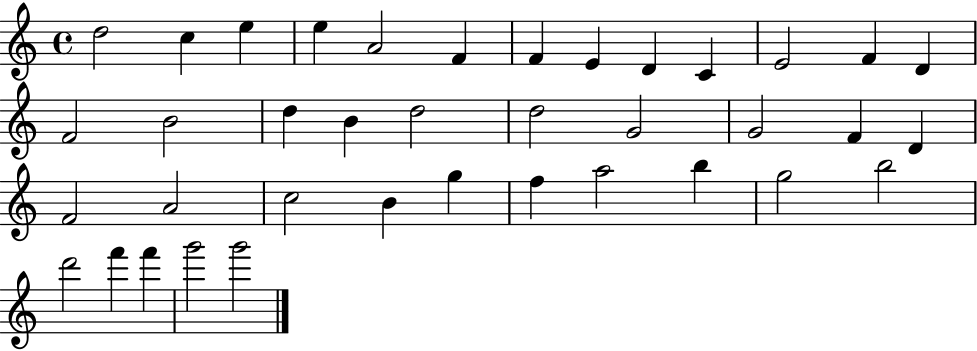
{
  \clef treble
  \time 4/4
  \defaultTimeSignature
  \key c \major
  d''2 c''4 e''4 | e''4 a'2 f'4 | f'4 e'4 d'4 c'4 | e'2 f'4 d'4 | \break f'2 b'2 | d''4 b'4 d''2 | d''2 g'2 | g'2 f'4 d'4 | \break f'2 a'2 | c''2 b'4 g''4 | f''4 a''2 b''4 | g''2 b''2 | \break d'''2 f'''4 f'''4 | g'''2 g'''2 | \bar "|."
}